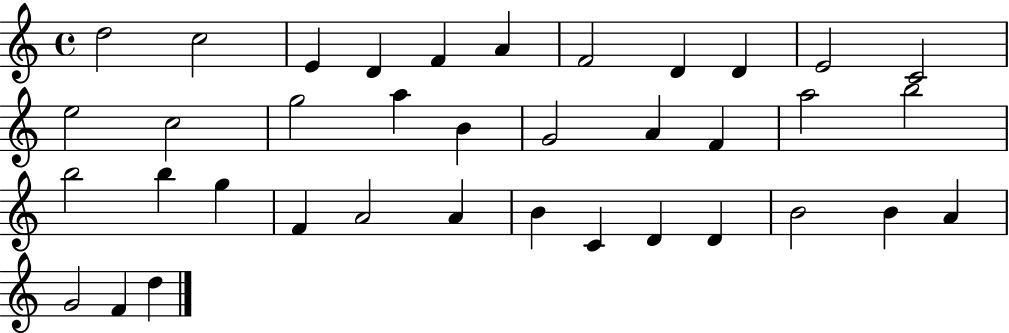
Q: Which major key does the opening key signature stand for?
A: C major